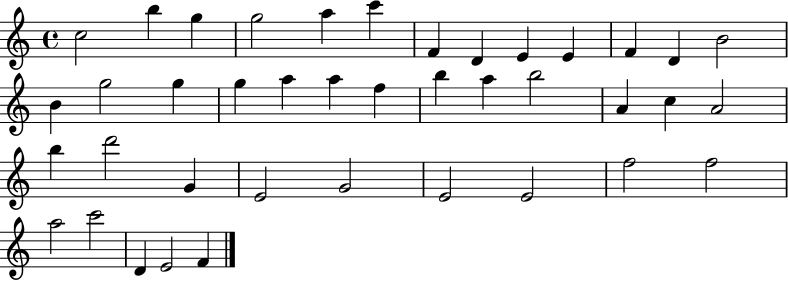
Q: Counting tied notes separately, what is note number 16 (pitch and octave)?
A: G5